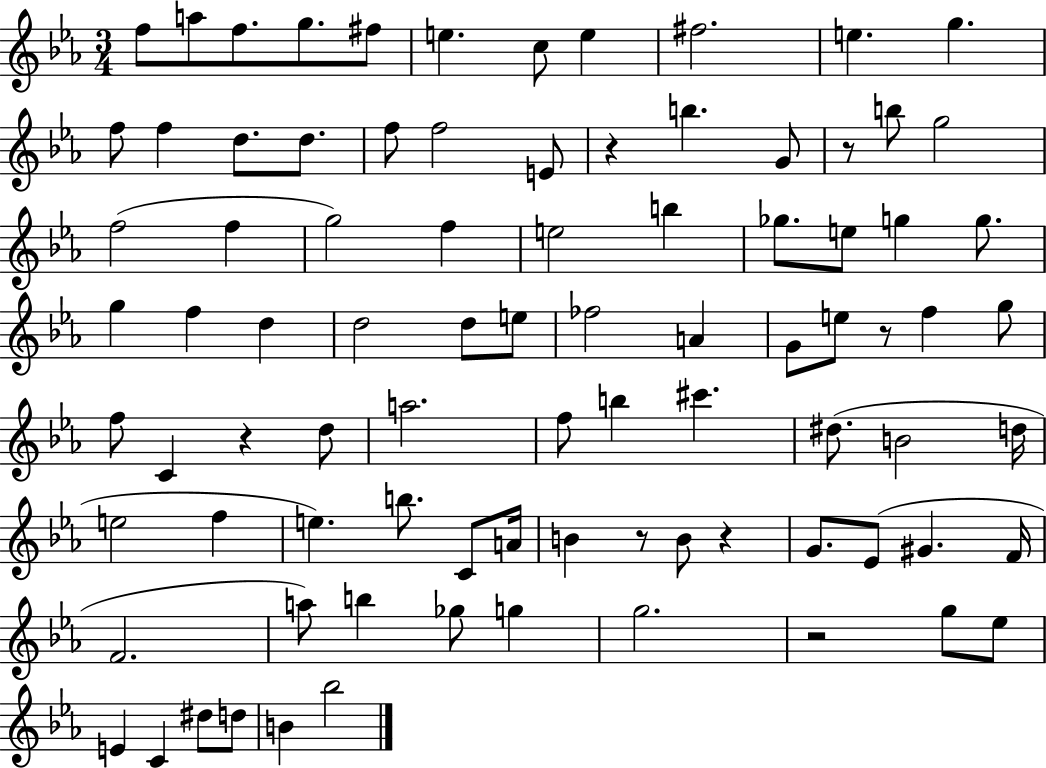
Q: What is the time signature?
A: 3/4